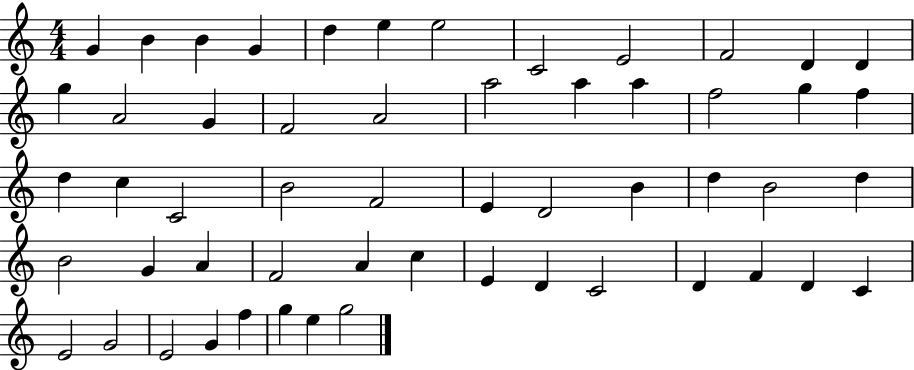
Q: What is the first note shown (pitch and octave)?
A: G4